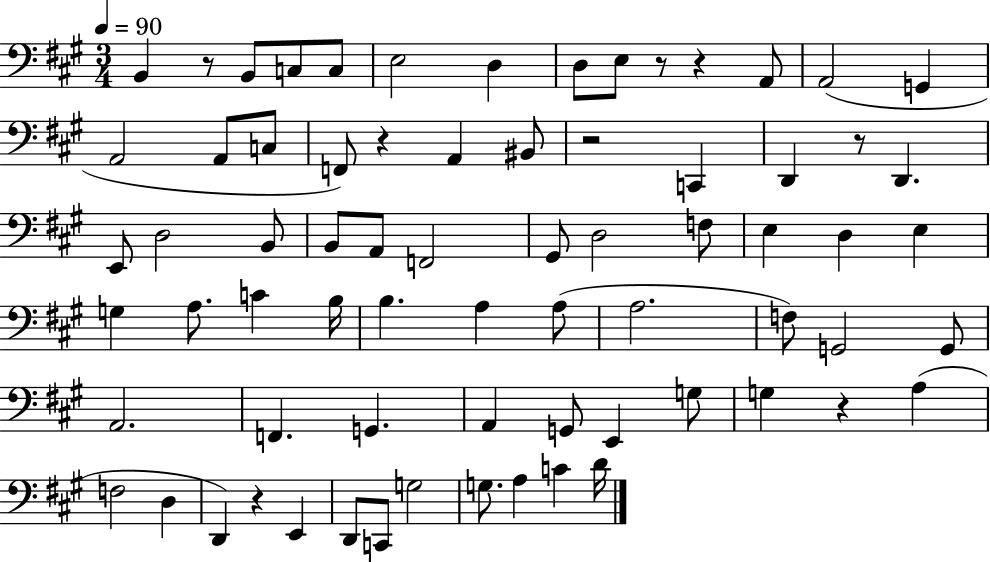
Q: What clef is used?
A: bass